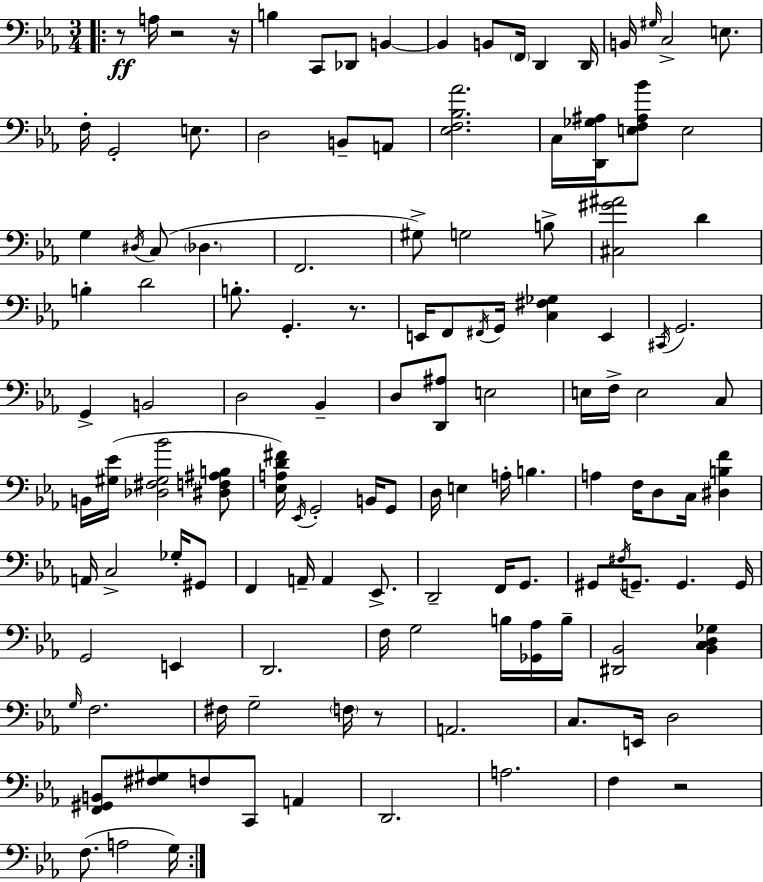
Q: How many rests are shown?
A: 6